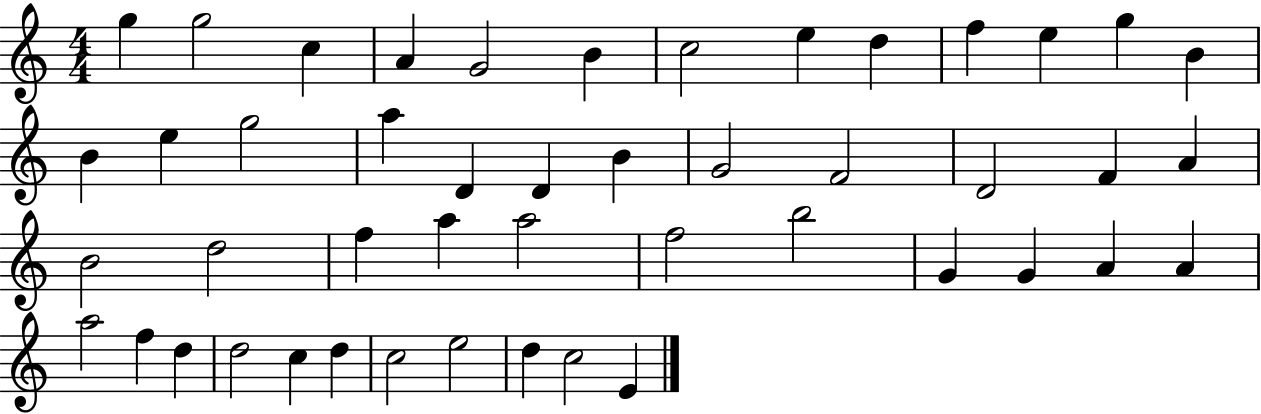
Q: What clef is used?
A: treble